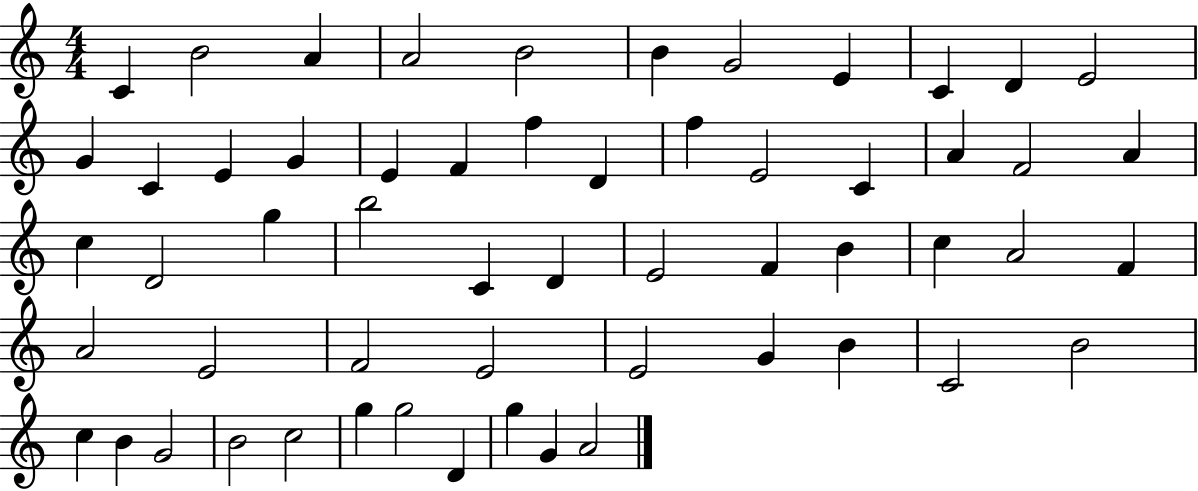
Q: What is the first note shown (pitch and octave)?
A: C4